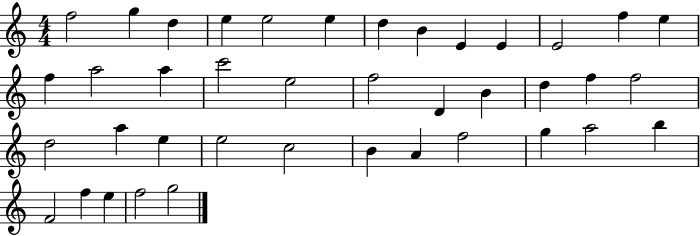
{
  \clef treble
  \numericTimeSignature
  \time 4/4
  \key c \major
  f''2 g''4 d''4 | e''4 e''2 e''4 | d''4 b'4 e'4 e'4 | e'2 f''4 e''4 | \break f''4 a''2 a''4 | c'''2 e''2 | f''2 d'4 b'4 | d''4 f''4 f''2 | \break d''2 a''4 e''4 | e''2 c''2 | b'4 a'4 f''2 | g''4 a''2 b''4 | \break f'2 f''4 e''4 | f''2 g''2 | \bar "|."
}